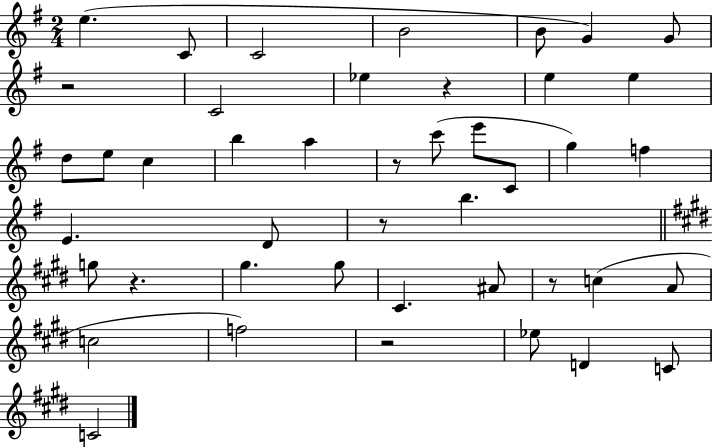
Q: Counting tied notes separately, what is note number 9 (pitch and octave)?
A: Eb5